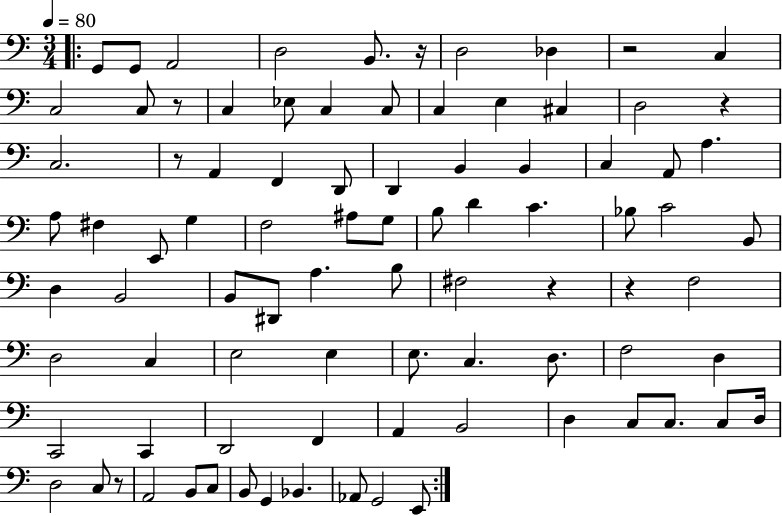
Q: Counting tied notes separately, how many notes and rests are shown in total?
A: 88